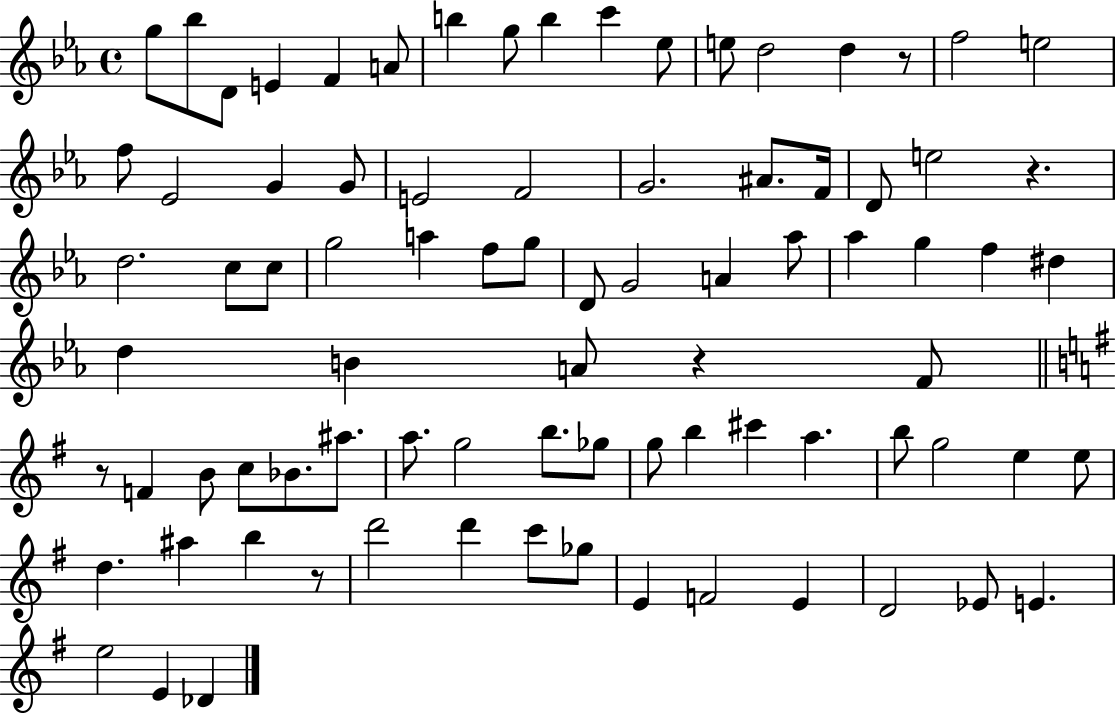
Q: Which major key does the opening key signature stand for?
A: Eb major